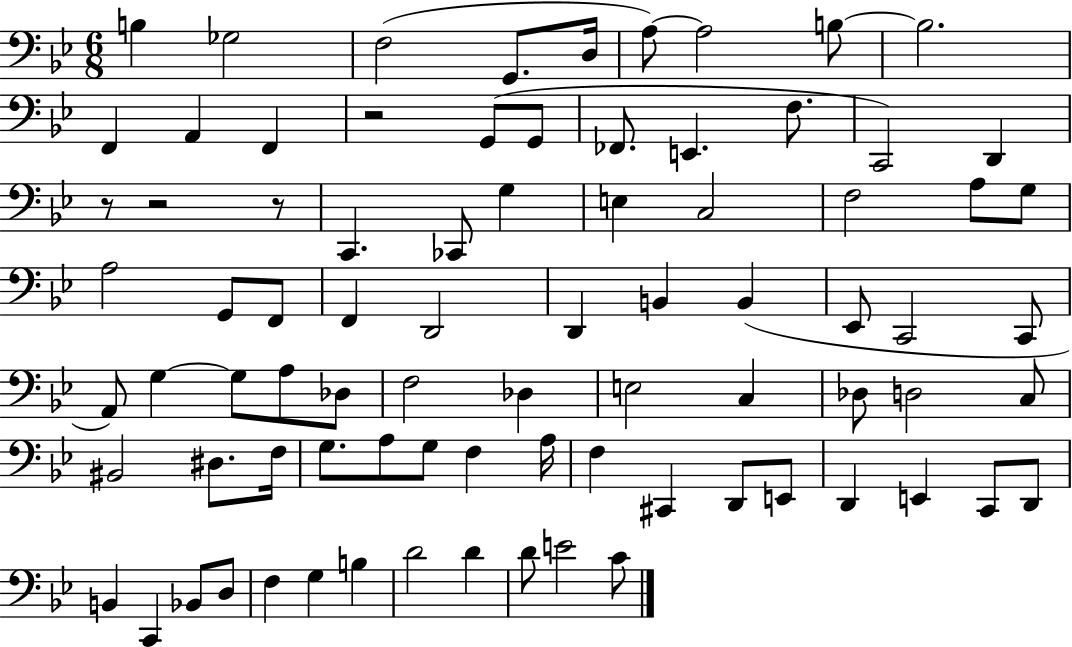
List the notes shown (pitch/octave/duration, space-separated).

B3/q Gb3/h F3/h G2/e. D3/s A3/e A3/h B3/e B3/h. F2/q A2/q F2/q R/h G2/e G2/e Fb2/e. E2/q. F3/e. C2/h D2/q R/e R/h R/e C2/q. Cb2/e G3/q E3/q C3/h F3/h A3/e G3/e A3/h G2/e F2/e F2/q D2/h D2/q B2/q B2/q Eb2/e C2/h C2/e A2/e G3/q G3/e A3/e Db3/e F3/h Db3/q E3/h C3/q Db3/e D3/h C3/e B#2/h D#3/e. F3/s G3/e. A3/e G3/e F3/q A3/s F3/q C#2/q D2/e E2/e D2/q E2/q C2/e D2/e B2/q C2/q Bb2/e D3/e F3/q G3/q B3/q D4/h D4/q D4/e E4/h C4/e